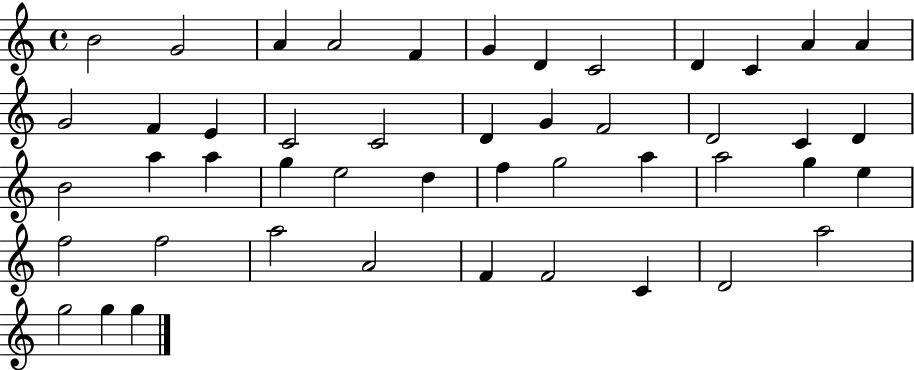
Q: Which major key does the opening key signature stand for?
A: C major